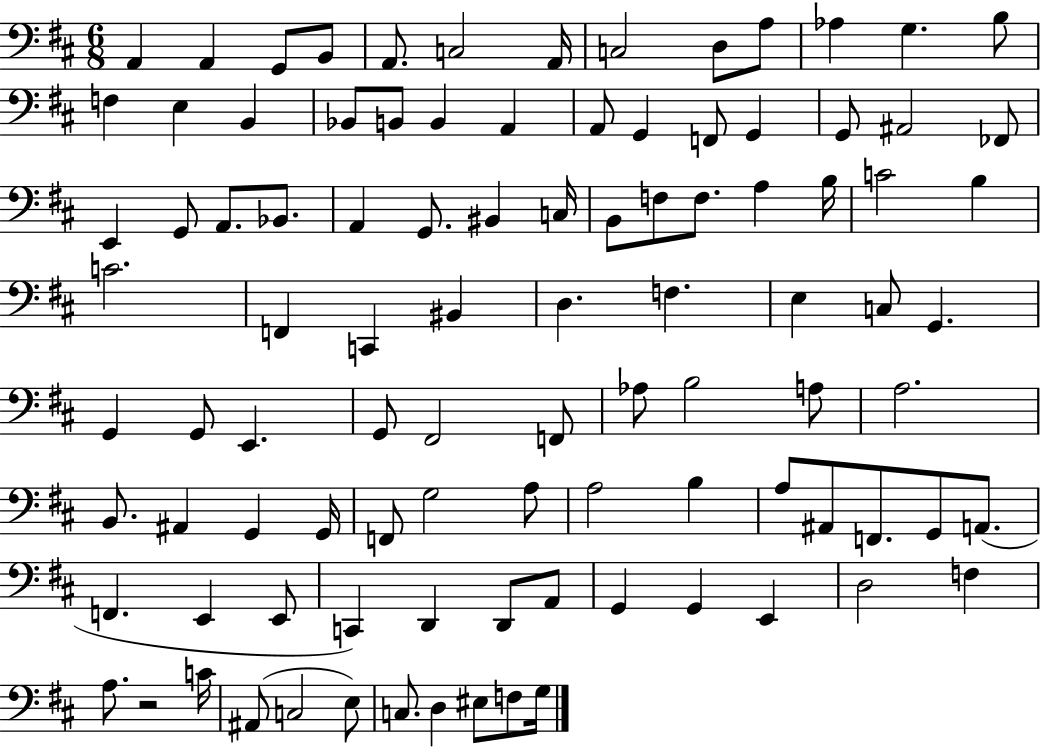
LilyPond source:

{
  \clef bass
  \numericTimeSignature
  \time 6/8
  \key d \major
  a,4 a,4 g,8 b,8 | a,8. c2 a,16 | c2 d8 a8 | aes4 g4. b8 | \break f4 e4 b,4 | bes,8 b,8 b,4 a,4 | a,8 g,4 f,8 g,4 | g,8 ais,2 fes,8 | \break e,4 g,8 a,8. bes,8. | a,4 g,8. bis,4 c16 | b,8 f8 f8. a4 b16 | c'2 b4 | \break c'2. | f,4 c,4 bis,4 | d4. f4. | e4 c8 g,4. | \break g,4 g,8 e,4. | g,8 fis,2 f,8 | aes8 b2 a8 | a2. | \break b,8. ais,4 g,4 g,16 | f,8 g2 a8 | a2 b4 | a8 ais,8 f,8. g,8 a,8.( | \break f,4. e,4 e,8 | c,4) d,4 d,8 a,8 | g,4 g,4 e,4 | d2 f4 | \break a8. r2 c'16 | ais,8( c2 e8) | c8. d4 eis8 f8 g16 | \bar "|."
}